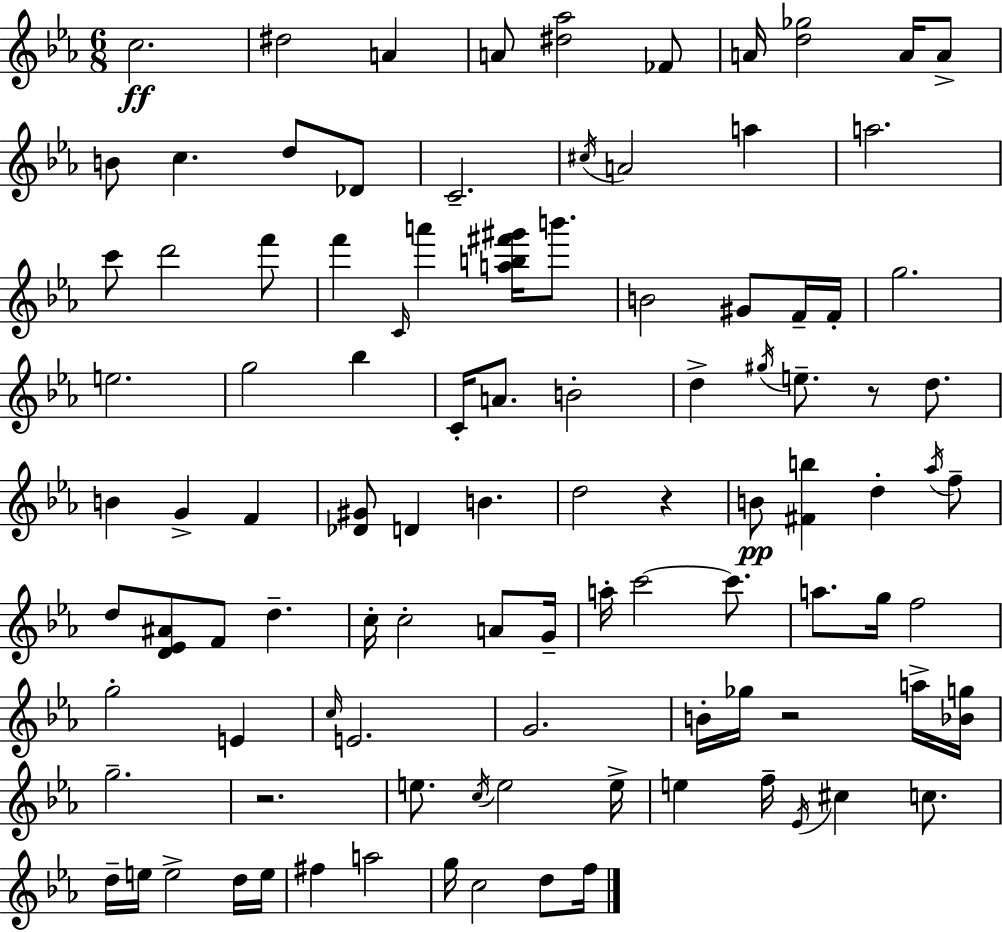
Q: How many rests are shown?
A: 4